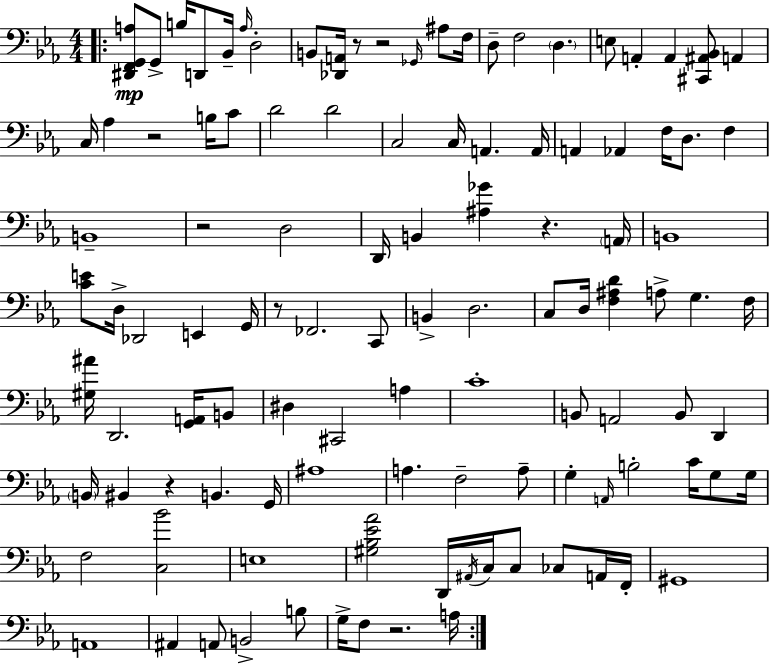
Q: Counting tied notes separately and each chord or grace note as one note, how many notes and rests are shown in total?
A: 111